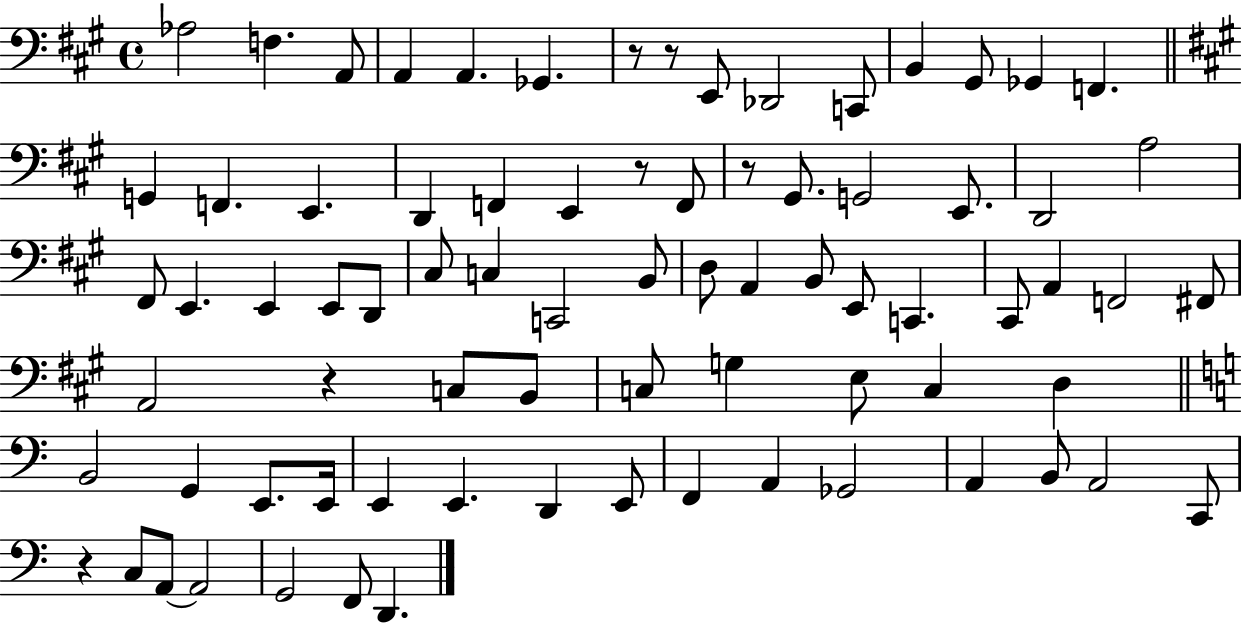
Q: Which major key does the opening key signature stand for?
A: A major